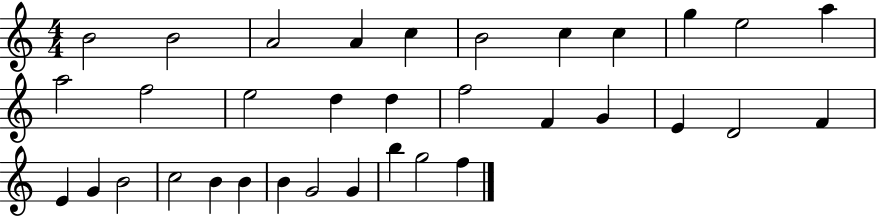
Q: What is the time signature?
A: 4/4